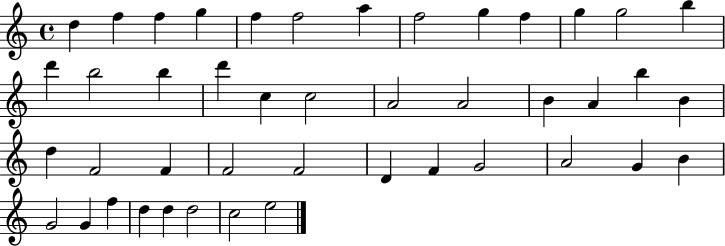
{
  \clef treble
  \time 4/4
  \defaultTimeSignature
  \key c \major
  d''4 f''4 f''4 g''4 | f''4 f''2 a''4 | f''2 g''4 f''4 | g''4 g''2 b''4 | \break d'''4 b''2 b''4 | d'''4 c''4 c''2 | a'2 a'2 | b'4 a'4 b''4 b'4 | \break d''4 f'2 f'4 | f'2 f'2 | d'4 f'4 g'2 | a'2 g'4 b'4 | \break g'2 g'4 f''4 | d''4 d''4 d''2 | c''2 e''2 | \bar "|."
}